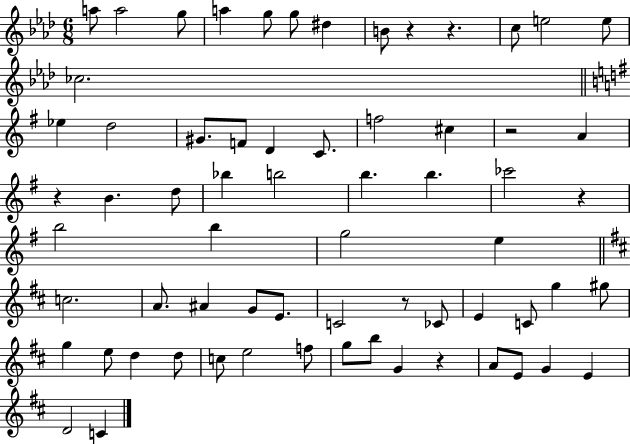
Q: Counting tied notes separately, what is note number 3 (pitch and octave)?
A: G5